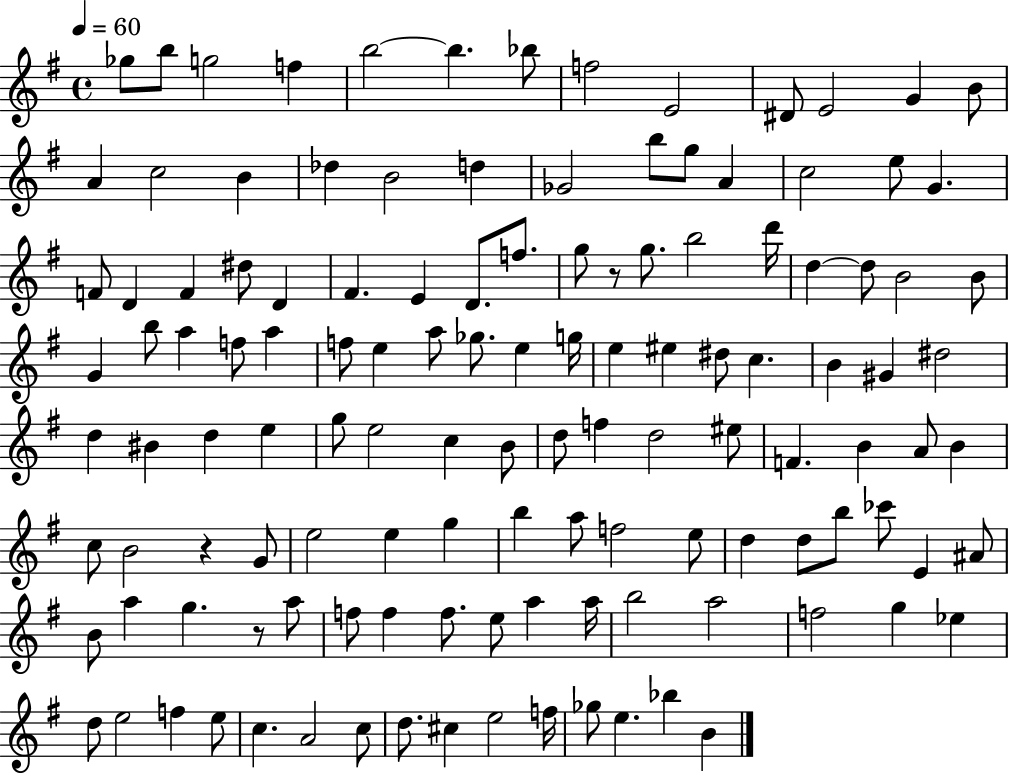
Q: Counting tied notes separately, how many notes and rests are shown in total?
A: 126